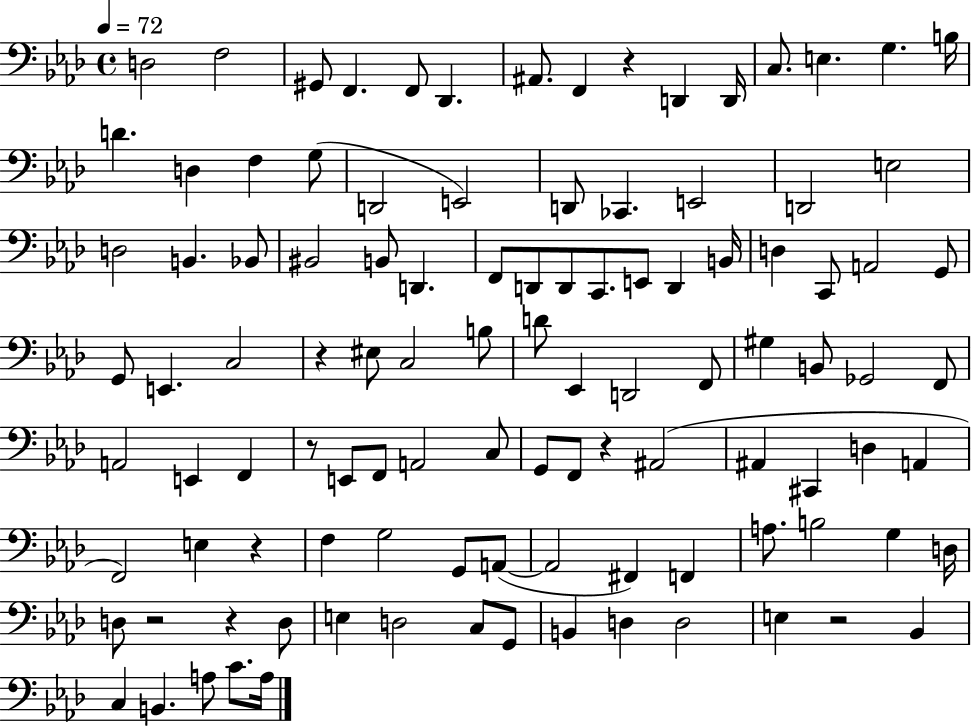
{
  \clef bass
  \time 4/4
  \defaultTimeSignature
  \key aes \major
  \tempo 4 = 72
  d2 f2 | gis,8 f,4. f,8 des,4. | ais,8. f,4 r4 d,4 d,16 | c8. e4. g4. b16 | \break d'4. d4 f4 g8( | d,2 e,2) | d,8 ces,4. e,2 | d,2 e2 | \break d2 b,4. bes,8 | bis,2 b,8 d,4. | f,8 d,8 d,8 c,8. e,8 d,4 b,16 | d4 c,8 a,2 g,8 | \break g,8 e,4. c2 | r4 eis8 c2 b8 | d'8 ees,4 d,2 f,8 | gis4 b,8 ges,2 f,8 | \break a,2 e,4 f,4 | r8 e,8 f,8 a,2 c8 | g,8 f,8 r4 ais,2( | ais,4 cis,4 d4 a,4 | \break f,2) e4 r4 | f4 g2 g,8 a,8~( | a,2 fis,4) f,4 | a8. b2 g4 d16 | \break d8 r2 r4 d8 | e4 d2 c8 g,8 | b,4 d4 d2 | e4 r2 bes,4 | \break c4 b,4. a8 c'8. a16 | \bar "|."
}